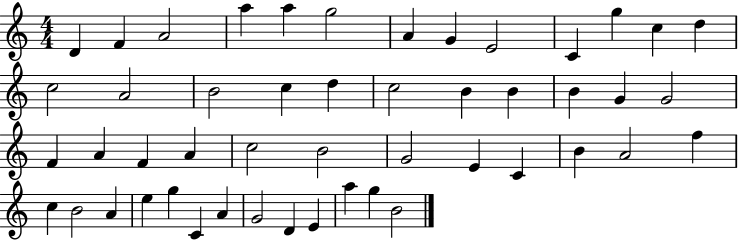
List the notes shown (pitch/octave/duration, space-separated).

D4/q F4/q A4/h A5/q A5/q G5/h A4/q G4/q E4/h C4/q G5/q C5/q D5/q C5/h A4/h B4/h C5/q D5/q C5/h B4/q B4/q B4/q G4/q G4/h F4/q A4/q F4/q A4/q C5/h B4/h G4/h E4/q C4/q B4/q A4/h F5/q C5/q B4/h A4/q E5/q G5/q C4/q A4/q G4/h D4/q E4/q A5/q G5/q B4/h